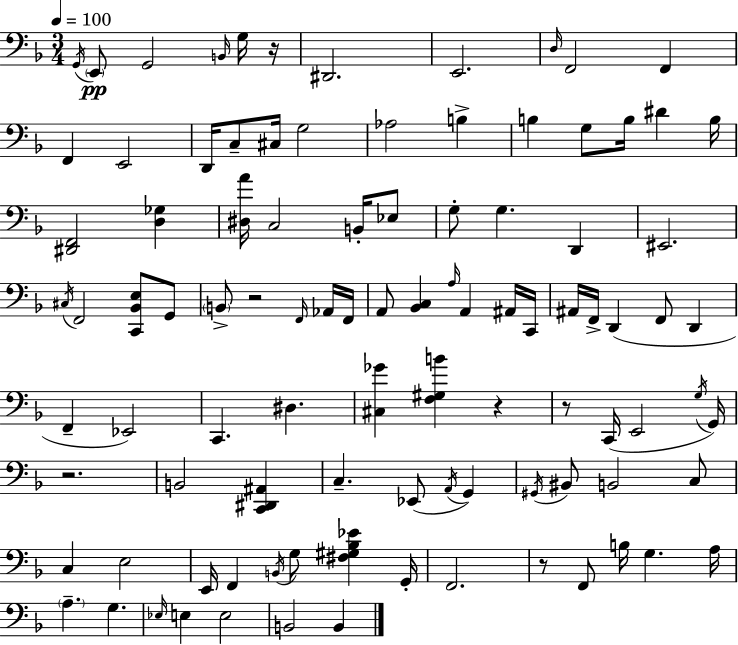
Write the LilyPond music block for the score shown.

{
  \clef bass
  \numericTimeSignature
  \time 3/4
  \key d \minor
  \tempo 4 = 100
  \acciaccatura { g,16 }\pp \parenthesize e,8 g,2 \grace { b,16 } g16 r16 | dis,2. | e,2. | \grace { d16 } f,2 f,4 | \break f,4 e,2 | d,16 c8-- cis16 g2 | aes2 b4-> | b4 g8 b16 dis'4 b16 | \break <dis, f,>2 <d ges>4 | <dis a'>16 c2 b,16-. ees8 | g8-. g4. d,4 | eis,2. | \break \acciaccatura { cis16 } f,2 <c, bes, e>8 g,8 | \parenthesize b,8-> r2 \grace { f,16 } aes,16 f,16 | a,8 <bes, c>4 \grace { a16 } a,4 ais,16 c,16 | ais,16 f,16-> d,4( f,8 d,4 | \break f,4-- ees,2) | c,4. dis4. | <cis ges'>4 <f gis b'>4 r4 | r8 c,16( e,2 \acciaccatura { g16 } g,16) | \break r2. | b,2 <c, dis, ais,>4 | c4.-- ees,8( \acciaccatura { a,16 } g,4) | \acciaccatura { gis,16 } bis,8 b,2 c8 | \break c4 e2 | e,16 f,4 \acciaccatura { b,16 } g8 <fis gis bes ees'>4 g,16-. | f,2. | r8 f,8 b16 g4. a16 | \break \parenthesize a4.-- g4. | \grace { ees16 } e4 e2 | b,2 b,4 | \bar "|."
}